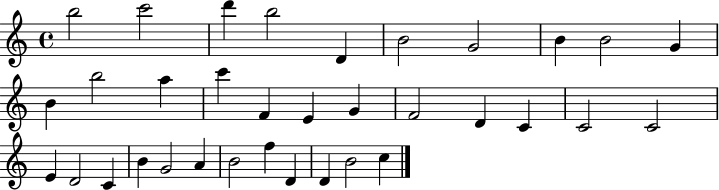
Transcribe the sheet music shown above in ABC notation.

X:1
T:
M:C
L:1/8
K:C
b4 c'4 | d'2 b4 D2 | B4 G4 | B2 B4 G2 |
B2 b4 a2 | c'2 F2 E2 G2 | F4 D2 C2 | C4 C4 |
E2 D4 C2 | B2 G4 A2 | B4 f2 D2 | D2 B4 c2 |]